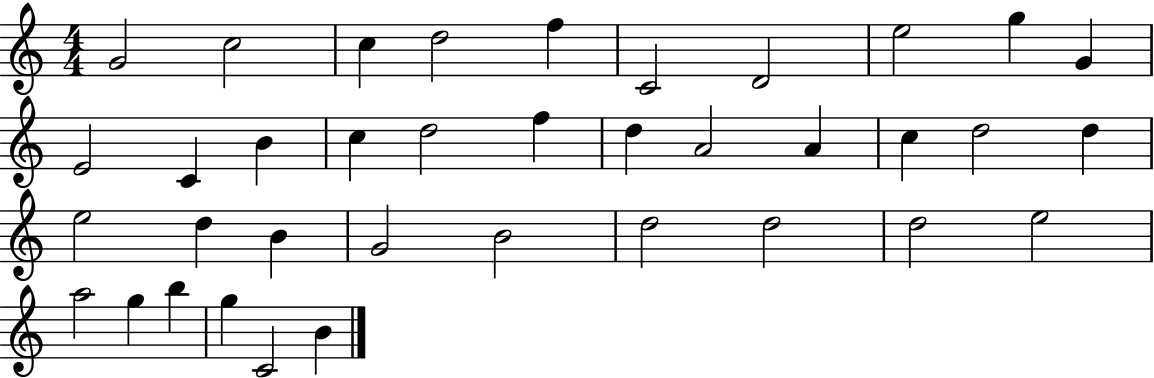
G4/h C5/h C5/q D5/h F5/q C4/h D4/h E5/h G5/q G4/q E4/h C4/q B4/q C5/q D5/h F5/q D5/q A4/h A4/q C5/q D5/h D5/q E5/h D5/q B4/q G4/h B4/h D5/h D5/h D5/h E5/h A5/h G5/q B5/q G5/q C4/h B4/q